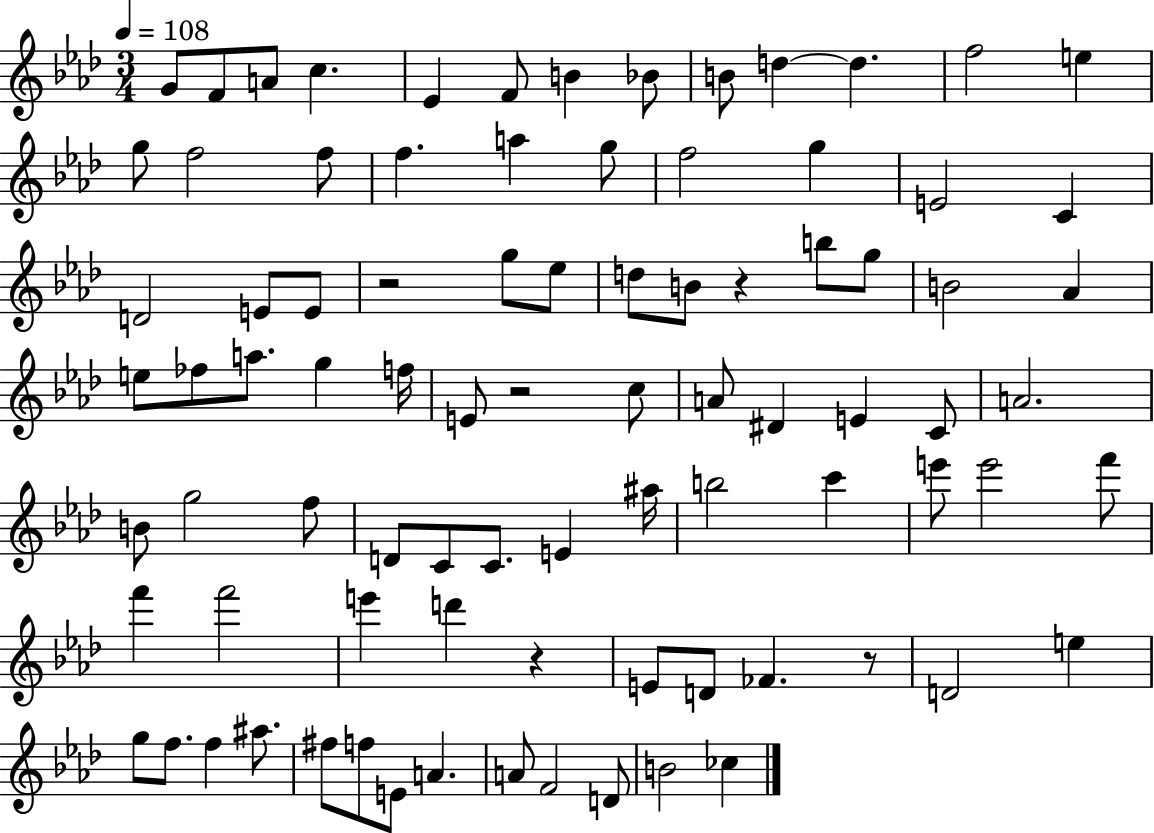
G4/e F4/e A4/e C5/q. Eb4/q F4/e B4/q Bb4/e B4/e D5/q D5/q. F5/h E5/q G5/e F5/h F5/e F5/q. A5/q G5/e F5/h G5/q E4/h C4/q D4/h E4/e E4/e R/h G5/e Eb5/e D5/e B4/e R/q B5/e G5/e B4/h Ab4/q E5/e Fb5/e A5/e. G5/q F5/s E4/e R/h C5/e A4/e D#4/q E4/q C4/e A4/h. B4/e G5/h F5/e D4/e C4/e C4/e. E4/q A#5/s B5/h C6/q E6/e E6/h F6/e F6/q F6/h E6/q D6/q R/q E4/e D4/e Fb4/q. R/e D4/h E5/q G5/e F5/e. F5/q A#5/e. F#5/e F5/e E4/e A4/q. A4/e F4/h D4/e B4/h Cb5/q